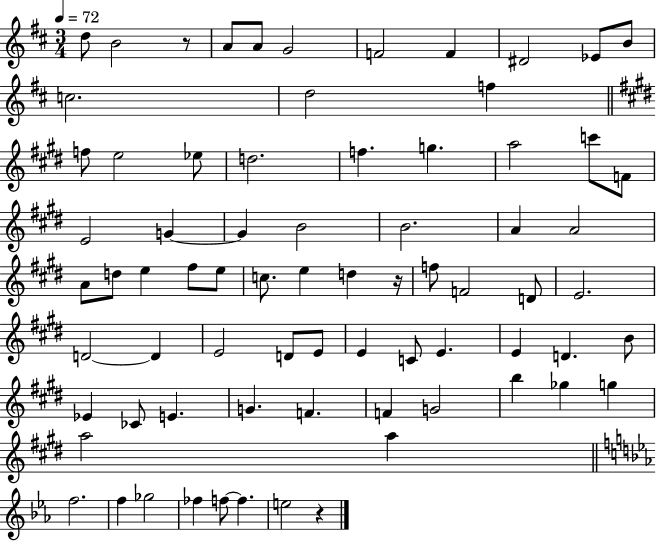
D5/e B4/h R/e A4/e A4/e G4/h F4/h F4/q D#4/h Eb4/e B4/e C5/h. D5/h F5/q F5/e E5/h Eb5/e D5/h. F5/q. G5/q. A5/h C6/e F4/e E4/h G4/q G4/q B4/h B4/h. A4/q A4/h A4/e D5/e E5/q F#5/e E5/e C5/e. E5/q D5/q R/s F5/e F4/h D4/e E4/h. D4/h D4/q E4/h D4/e E4/e E4/q C4/e E4/q. E4/q D4/q. B4/e Eb4/q Cb4/e E4/q. G4/q. F4/q. F4/q G4/h B5/q Gb5/q G5/q A5/h A5/q F5/h. F5/q Gb5/h Fb5/q F5/e F5/q. E5/h R/q